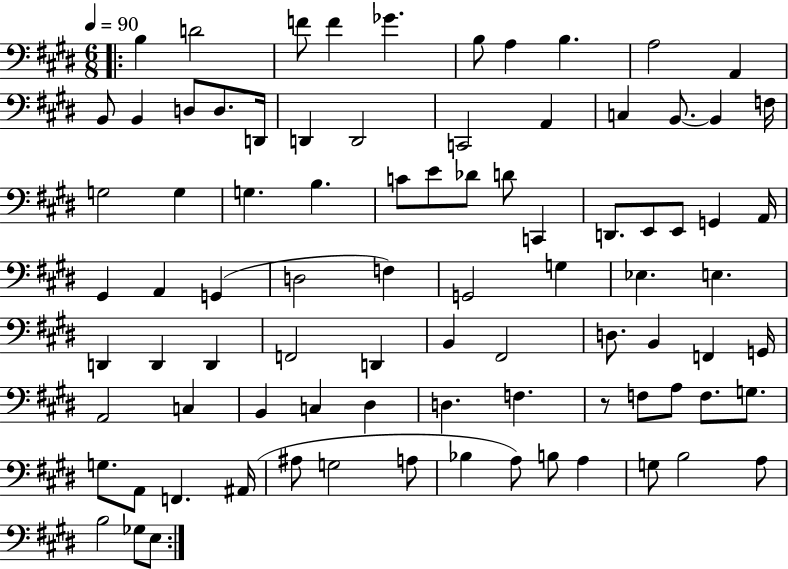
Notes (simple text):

B3/q D4/h F4/e F4/q Gb4/q. B3/e A3/q B3/q. A3/h A2/q B2/e B2/q D3/e D3/e. D2/s D2/q D2/h C2/h A2/q C3/q B2/e. B2/q F3/s G3/h G3/q G3/q. B3/q. C4/e E4/e Db4/e D4/e C2/q D2/e. E2/e E2/e G2/q A2/s G#2/q A2/q G2/q D3/h F3/q G2/h G3/q Eb3/q. E3/q. D2/q D2/q D2/q F2/h D2/q B2/q F#2/h D3/e. B2/q F2/q G2/s A2/h C3/q B2/q C3/q D#3/q D3/q. F3/q. R/e F3/e A3/e F3/e. G3/e. G3/e. A2/e F2/q. A#2/s A#3/e G3/h A3/e Bb3/q A3/e B3/e A3/q G3/e B3/h A3/e B3/h Gb3/e E3/e